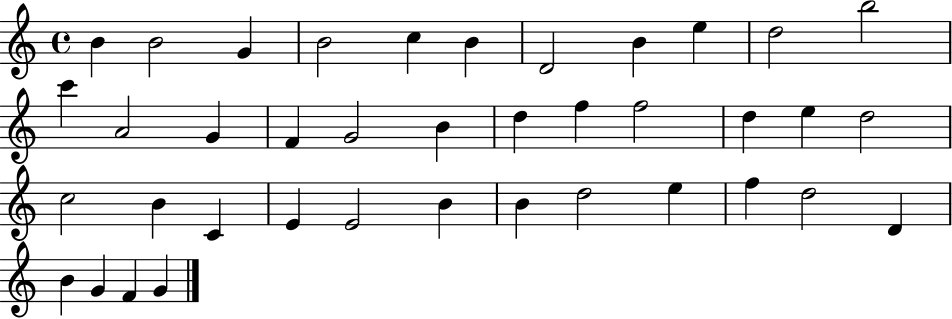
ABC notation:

X:1
T:
M:C
L:1/8
K:C
B2 B4 G2 | B4 c2 B2 | D4 B2 e2 | d4 b4 |
c'2 A4 G2 | F2 G4 B2 | d2 f2 f4 | d2 e2 d4 |
c4 B2 C2 | E2 E4 B2 | B2 d4 e2 | f2 d4 D2 |
B2 G2 F2 G2 |]